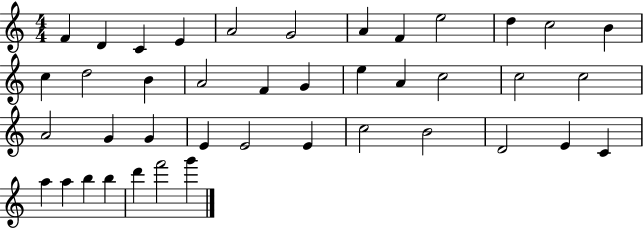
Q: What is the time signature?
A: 4/4